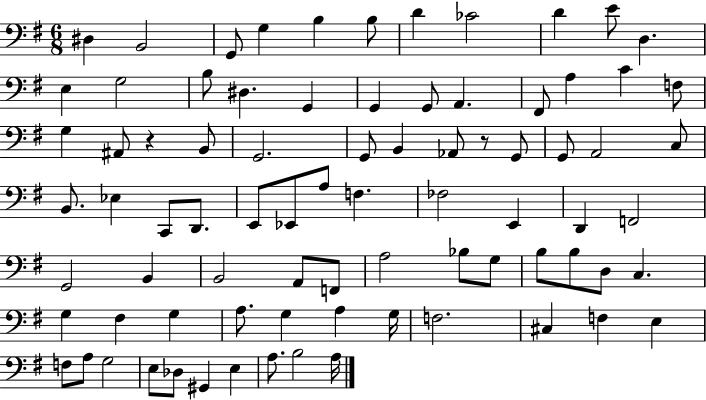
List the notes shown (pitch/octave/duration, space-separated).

D#3/q B2/h G2/e G3/q B3/q B3/e D4/q Cb4/h D4/q E4/e D3/q. E3/q G3/h B3/e D#3/q. G2/q G2/q G2/e A2/q. F#2/e A3/q C4/q F3/e G3/q A#2/e R/q B2/e G2/h. G2/e B2/q Ab2/e R/e G2/e G2/e A2/h C3/e B2/e. Eb3/q C2/e D2/e. E2/e Eb2/e A3/e F3/q. Fb3/h E2/q D2/q F2/h G2/h B2/q B2/h A2/e F2/e A3/h Bb3/e G3/e B3/e B3/e D3/e C3/q. G3/q F#3/q G3/q A3/e. G3/q A3/q G3/s F3/h. C#3/q F3/q E3/q F3/e A3/e G3/h E3/e Db3/e G#2/q E3/q A3/e. B3/h A3/s